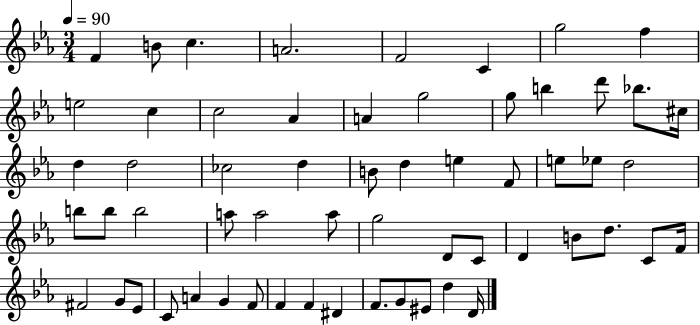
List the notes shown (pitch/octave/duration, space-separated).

F4/q B4/e C5/q. A4/h. F4/h C4/q G5/h F5/q E5/h C5/q C5/h Ab4/q A4/q G5/h G5/e B5/q D6/e Bb5/e. C#5/s D5/q D5/h Cb5/h D5/q B4/e D5/q E5/q F4/e E5/e Eb5/e D5/h B5/e B5/e B5/h A5/e A5/h A5/e G5/h D4/e C4/e D4/q B4/e D5/e. C4/e F4/s F#4/h G4/e Eb4/e C4/e A4/q G4/q F4/e F4/q F4/q D#4/q F4/e. G4/e E#4/e D5/q D4/s